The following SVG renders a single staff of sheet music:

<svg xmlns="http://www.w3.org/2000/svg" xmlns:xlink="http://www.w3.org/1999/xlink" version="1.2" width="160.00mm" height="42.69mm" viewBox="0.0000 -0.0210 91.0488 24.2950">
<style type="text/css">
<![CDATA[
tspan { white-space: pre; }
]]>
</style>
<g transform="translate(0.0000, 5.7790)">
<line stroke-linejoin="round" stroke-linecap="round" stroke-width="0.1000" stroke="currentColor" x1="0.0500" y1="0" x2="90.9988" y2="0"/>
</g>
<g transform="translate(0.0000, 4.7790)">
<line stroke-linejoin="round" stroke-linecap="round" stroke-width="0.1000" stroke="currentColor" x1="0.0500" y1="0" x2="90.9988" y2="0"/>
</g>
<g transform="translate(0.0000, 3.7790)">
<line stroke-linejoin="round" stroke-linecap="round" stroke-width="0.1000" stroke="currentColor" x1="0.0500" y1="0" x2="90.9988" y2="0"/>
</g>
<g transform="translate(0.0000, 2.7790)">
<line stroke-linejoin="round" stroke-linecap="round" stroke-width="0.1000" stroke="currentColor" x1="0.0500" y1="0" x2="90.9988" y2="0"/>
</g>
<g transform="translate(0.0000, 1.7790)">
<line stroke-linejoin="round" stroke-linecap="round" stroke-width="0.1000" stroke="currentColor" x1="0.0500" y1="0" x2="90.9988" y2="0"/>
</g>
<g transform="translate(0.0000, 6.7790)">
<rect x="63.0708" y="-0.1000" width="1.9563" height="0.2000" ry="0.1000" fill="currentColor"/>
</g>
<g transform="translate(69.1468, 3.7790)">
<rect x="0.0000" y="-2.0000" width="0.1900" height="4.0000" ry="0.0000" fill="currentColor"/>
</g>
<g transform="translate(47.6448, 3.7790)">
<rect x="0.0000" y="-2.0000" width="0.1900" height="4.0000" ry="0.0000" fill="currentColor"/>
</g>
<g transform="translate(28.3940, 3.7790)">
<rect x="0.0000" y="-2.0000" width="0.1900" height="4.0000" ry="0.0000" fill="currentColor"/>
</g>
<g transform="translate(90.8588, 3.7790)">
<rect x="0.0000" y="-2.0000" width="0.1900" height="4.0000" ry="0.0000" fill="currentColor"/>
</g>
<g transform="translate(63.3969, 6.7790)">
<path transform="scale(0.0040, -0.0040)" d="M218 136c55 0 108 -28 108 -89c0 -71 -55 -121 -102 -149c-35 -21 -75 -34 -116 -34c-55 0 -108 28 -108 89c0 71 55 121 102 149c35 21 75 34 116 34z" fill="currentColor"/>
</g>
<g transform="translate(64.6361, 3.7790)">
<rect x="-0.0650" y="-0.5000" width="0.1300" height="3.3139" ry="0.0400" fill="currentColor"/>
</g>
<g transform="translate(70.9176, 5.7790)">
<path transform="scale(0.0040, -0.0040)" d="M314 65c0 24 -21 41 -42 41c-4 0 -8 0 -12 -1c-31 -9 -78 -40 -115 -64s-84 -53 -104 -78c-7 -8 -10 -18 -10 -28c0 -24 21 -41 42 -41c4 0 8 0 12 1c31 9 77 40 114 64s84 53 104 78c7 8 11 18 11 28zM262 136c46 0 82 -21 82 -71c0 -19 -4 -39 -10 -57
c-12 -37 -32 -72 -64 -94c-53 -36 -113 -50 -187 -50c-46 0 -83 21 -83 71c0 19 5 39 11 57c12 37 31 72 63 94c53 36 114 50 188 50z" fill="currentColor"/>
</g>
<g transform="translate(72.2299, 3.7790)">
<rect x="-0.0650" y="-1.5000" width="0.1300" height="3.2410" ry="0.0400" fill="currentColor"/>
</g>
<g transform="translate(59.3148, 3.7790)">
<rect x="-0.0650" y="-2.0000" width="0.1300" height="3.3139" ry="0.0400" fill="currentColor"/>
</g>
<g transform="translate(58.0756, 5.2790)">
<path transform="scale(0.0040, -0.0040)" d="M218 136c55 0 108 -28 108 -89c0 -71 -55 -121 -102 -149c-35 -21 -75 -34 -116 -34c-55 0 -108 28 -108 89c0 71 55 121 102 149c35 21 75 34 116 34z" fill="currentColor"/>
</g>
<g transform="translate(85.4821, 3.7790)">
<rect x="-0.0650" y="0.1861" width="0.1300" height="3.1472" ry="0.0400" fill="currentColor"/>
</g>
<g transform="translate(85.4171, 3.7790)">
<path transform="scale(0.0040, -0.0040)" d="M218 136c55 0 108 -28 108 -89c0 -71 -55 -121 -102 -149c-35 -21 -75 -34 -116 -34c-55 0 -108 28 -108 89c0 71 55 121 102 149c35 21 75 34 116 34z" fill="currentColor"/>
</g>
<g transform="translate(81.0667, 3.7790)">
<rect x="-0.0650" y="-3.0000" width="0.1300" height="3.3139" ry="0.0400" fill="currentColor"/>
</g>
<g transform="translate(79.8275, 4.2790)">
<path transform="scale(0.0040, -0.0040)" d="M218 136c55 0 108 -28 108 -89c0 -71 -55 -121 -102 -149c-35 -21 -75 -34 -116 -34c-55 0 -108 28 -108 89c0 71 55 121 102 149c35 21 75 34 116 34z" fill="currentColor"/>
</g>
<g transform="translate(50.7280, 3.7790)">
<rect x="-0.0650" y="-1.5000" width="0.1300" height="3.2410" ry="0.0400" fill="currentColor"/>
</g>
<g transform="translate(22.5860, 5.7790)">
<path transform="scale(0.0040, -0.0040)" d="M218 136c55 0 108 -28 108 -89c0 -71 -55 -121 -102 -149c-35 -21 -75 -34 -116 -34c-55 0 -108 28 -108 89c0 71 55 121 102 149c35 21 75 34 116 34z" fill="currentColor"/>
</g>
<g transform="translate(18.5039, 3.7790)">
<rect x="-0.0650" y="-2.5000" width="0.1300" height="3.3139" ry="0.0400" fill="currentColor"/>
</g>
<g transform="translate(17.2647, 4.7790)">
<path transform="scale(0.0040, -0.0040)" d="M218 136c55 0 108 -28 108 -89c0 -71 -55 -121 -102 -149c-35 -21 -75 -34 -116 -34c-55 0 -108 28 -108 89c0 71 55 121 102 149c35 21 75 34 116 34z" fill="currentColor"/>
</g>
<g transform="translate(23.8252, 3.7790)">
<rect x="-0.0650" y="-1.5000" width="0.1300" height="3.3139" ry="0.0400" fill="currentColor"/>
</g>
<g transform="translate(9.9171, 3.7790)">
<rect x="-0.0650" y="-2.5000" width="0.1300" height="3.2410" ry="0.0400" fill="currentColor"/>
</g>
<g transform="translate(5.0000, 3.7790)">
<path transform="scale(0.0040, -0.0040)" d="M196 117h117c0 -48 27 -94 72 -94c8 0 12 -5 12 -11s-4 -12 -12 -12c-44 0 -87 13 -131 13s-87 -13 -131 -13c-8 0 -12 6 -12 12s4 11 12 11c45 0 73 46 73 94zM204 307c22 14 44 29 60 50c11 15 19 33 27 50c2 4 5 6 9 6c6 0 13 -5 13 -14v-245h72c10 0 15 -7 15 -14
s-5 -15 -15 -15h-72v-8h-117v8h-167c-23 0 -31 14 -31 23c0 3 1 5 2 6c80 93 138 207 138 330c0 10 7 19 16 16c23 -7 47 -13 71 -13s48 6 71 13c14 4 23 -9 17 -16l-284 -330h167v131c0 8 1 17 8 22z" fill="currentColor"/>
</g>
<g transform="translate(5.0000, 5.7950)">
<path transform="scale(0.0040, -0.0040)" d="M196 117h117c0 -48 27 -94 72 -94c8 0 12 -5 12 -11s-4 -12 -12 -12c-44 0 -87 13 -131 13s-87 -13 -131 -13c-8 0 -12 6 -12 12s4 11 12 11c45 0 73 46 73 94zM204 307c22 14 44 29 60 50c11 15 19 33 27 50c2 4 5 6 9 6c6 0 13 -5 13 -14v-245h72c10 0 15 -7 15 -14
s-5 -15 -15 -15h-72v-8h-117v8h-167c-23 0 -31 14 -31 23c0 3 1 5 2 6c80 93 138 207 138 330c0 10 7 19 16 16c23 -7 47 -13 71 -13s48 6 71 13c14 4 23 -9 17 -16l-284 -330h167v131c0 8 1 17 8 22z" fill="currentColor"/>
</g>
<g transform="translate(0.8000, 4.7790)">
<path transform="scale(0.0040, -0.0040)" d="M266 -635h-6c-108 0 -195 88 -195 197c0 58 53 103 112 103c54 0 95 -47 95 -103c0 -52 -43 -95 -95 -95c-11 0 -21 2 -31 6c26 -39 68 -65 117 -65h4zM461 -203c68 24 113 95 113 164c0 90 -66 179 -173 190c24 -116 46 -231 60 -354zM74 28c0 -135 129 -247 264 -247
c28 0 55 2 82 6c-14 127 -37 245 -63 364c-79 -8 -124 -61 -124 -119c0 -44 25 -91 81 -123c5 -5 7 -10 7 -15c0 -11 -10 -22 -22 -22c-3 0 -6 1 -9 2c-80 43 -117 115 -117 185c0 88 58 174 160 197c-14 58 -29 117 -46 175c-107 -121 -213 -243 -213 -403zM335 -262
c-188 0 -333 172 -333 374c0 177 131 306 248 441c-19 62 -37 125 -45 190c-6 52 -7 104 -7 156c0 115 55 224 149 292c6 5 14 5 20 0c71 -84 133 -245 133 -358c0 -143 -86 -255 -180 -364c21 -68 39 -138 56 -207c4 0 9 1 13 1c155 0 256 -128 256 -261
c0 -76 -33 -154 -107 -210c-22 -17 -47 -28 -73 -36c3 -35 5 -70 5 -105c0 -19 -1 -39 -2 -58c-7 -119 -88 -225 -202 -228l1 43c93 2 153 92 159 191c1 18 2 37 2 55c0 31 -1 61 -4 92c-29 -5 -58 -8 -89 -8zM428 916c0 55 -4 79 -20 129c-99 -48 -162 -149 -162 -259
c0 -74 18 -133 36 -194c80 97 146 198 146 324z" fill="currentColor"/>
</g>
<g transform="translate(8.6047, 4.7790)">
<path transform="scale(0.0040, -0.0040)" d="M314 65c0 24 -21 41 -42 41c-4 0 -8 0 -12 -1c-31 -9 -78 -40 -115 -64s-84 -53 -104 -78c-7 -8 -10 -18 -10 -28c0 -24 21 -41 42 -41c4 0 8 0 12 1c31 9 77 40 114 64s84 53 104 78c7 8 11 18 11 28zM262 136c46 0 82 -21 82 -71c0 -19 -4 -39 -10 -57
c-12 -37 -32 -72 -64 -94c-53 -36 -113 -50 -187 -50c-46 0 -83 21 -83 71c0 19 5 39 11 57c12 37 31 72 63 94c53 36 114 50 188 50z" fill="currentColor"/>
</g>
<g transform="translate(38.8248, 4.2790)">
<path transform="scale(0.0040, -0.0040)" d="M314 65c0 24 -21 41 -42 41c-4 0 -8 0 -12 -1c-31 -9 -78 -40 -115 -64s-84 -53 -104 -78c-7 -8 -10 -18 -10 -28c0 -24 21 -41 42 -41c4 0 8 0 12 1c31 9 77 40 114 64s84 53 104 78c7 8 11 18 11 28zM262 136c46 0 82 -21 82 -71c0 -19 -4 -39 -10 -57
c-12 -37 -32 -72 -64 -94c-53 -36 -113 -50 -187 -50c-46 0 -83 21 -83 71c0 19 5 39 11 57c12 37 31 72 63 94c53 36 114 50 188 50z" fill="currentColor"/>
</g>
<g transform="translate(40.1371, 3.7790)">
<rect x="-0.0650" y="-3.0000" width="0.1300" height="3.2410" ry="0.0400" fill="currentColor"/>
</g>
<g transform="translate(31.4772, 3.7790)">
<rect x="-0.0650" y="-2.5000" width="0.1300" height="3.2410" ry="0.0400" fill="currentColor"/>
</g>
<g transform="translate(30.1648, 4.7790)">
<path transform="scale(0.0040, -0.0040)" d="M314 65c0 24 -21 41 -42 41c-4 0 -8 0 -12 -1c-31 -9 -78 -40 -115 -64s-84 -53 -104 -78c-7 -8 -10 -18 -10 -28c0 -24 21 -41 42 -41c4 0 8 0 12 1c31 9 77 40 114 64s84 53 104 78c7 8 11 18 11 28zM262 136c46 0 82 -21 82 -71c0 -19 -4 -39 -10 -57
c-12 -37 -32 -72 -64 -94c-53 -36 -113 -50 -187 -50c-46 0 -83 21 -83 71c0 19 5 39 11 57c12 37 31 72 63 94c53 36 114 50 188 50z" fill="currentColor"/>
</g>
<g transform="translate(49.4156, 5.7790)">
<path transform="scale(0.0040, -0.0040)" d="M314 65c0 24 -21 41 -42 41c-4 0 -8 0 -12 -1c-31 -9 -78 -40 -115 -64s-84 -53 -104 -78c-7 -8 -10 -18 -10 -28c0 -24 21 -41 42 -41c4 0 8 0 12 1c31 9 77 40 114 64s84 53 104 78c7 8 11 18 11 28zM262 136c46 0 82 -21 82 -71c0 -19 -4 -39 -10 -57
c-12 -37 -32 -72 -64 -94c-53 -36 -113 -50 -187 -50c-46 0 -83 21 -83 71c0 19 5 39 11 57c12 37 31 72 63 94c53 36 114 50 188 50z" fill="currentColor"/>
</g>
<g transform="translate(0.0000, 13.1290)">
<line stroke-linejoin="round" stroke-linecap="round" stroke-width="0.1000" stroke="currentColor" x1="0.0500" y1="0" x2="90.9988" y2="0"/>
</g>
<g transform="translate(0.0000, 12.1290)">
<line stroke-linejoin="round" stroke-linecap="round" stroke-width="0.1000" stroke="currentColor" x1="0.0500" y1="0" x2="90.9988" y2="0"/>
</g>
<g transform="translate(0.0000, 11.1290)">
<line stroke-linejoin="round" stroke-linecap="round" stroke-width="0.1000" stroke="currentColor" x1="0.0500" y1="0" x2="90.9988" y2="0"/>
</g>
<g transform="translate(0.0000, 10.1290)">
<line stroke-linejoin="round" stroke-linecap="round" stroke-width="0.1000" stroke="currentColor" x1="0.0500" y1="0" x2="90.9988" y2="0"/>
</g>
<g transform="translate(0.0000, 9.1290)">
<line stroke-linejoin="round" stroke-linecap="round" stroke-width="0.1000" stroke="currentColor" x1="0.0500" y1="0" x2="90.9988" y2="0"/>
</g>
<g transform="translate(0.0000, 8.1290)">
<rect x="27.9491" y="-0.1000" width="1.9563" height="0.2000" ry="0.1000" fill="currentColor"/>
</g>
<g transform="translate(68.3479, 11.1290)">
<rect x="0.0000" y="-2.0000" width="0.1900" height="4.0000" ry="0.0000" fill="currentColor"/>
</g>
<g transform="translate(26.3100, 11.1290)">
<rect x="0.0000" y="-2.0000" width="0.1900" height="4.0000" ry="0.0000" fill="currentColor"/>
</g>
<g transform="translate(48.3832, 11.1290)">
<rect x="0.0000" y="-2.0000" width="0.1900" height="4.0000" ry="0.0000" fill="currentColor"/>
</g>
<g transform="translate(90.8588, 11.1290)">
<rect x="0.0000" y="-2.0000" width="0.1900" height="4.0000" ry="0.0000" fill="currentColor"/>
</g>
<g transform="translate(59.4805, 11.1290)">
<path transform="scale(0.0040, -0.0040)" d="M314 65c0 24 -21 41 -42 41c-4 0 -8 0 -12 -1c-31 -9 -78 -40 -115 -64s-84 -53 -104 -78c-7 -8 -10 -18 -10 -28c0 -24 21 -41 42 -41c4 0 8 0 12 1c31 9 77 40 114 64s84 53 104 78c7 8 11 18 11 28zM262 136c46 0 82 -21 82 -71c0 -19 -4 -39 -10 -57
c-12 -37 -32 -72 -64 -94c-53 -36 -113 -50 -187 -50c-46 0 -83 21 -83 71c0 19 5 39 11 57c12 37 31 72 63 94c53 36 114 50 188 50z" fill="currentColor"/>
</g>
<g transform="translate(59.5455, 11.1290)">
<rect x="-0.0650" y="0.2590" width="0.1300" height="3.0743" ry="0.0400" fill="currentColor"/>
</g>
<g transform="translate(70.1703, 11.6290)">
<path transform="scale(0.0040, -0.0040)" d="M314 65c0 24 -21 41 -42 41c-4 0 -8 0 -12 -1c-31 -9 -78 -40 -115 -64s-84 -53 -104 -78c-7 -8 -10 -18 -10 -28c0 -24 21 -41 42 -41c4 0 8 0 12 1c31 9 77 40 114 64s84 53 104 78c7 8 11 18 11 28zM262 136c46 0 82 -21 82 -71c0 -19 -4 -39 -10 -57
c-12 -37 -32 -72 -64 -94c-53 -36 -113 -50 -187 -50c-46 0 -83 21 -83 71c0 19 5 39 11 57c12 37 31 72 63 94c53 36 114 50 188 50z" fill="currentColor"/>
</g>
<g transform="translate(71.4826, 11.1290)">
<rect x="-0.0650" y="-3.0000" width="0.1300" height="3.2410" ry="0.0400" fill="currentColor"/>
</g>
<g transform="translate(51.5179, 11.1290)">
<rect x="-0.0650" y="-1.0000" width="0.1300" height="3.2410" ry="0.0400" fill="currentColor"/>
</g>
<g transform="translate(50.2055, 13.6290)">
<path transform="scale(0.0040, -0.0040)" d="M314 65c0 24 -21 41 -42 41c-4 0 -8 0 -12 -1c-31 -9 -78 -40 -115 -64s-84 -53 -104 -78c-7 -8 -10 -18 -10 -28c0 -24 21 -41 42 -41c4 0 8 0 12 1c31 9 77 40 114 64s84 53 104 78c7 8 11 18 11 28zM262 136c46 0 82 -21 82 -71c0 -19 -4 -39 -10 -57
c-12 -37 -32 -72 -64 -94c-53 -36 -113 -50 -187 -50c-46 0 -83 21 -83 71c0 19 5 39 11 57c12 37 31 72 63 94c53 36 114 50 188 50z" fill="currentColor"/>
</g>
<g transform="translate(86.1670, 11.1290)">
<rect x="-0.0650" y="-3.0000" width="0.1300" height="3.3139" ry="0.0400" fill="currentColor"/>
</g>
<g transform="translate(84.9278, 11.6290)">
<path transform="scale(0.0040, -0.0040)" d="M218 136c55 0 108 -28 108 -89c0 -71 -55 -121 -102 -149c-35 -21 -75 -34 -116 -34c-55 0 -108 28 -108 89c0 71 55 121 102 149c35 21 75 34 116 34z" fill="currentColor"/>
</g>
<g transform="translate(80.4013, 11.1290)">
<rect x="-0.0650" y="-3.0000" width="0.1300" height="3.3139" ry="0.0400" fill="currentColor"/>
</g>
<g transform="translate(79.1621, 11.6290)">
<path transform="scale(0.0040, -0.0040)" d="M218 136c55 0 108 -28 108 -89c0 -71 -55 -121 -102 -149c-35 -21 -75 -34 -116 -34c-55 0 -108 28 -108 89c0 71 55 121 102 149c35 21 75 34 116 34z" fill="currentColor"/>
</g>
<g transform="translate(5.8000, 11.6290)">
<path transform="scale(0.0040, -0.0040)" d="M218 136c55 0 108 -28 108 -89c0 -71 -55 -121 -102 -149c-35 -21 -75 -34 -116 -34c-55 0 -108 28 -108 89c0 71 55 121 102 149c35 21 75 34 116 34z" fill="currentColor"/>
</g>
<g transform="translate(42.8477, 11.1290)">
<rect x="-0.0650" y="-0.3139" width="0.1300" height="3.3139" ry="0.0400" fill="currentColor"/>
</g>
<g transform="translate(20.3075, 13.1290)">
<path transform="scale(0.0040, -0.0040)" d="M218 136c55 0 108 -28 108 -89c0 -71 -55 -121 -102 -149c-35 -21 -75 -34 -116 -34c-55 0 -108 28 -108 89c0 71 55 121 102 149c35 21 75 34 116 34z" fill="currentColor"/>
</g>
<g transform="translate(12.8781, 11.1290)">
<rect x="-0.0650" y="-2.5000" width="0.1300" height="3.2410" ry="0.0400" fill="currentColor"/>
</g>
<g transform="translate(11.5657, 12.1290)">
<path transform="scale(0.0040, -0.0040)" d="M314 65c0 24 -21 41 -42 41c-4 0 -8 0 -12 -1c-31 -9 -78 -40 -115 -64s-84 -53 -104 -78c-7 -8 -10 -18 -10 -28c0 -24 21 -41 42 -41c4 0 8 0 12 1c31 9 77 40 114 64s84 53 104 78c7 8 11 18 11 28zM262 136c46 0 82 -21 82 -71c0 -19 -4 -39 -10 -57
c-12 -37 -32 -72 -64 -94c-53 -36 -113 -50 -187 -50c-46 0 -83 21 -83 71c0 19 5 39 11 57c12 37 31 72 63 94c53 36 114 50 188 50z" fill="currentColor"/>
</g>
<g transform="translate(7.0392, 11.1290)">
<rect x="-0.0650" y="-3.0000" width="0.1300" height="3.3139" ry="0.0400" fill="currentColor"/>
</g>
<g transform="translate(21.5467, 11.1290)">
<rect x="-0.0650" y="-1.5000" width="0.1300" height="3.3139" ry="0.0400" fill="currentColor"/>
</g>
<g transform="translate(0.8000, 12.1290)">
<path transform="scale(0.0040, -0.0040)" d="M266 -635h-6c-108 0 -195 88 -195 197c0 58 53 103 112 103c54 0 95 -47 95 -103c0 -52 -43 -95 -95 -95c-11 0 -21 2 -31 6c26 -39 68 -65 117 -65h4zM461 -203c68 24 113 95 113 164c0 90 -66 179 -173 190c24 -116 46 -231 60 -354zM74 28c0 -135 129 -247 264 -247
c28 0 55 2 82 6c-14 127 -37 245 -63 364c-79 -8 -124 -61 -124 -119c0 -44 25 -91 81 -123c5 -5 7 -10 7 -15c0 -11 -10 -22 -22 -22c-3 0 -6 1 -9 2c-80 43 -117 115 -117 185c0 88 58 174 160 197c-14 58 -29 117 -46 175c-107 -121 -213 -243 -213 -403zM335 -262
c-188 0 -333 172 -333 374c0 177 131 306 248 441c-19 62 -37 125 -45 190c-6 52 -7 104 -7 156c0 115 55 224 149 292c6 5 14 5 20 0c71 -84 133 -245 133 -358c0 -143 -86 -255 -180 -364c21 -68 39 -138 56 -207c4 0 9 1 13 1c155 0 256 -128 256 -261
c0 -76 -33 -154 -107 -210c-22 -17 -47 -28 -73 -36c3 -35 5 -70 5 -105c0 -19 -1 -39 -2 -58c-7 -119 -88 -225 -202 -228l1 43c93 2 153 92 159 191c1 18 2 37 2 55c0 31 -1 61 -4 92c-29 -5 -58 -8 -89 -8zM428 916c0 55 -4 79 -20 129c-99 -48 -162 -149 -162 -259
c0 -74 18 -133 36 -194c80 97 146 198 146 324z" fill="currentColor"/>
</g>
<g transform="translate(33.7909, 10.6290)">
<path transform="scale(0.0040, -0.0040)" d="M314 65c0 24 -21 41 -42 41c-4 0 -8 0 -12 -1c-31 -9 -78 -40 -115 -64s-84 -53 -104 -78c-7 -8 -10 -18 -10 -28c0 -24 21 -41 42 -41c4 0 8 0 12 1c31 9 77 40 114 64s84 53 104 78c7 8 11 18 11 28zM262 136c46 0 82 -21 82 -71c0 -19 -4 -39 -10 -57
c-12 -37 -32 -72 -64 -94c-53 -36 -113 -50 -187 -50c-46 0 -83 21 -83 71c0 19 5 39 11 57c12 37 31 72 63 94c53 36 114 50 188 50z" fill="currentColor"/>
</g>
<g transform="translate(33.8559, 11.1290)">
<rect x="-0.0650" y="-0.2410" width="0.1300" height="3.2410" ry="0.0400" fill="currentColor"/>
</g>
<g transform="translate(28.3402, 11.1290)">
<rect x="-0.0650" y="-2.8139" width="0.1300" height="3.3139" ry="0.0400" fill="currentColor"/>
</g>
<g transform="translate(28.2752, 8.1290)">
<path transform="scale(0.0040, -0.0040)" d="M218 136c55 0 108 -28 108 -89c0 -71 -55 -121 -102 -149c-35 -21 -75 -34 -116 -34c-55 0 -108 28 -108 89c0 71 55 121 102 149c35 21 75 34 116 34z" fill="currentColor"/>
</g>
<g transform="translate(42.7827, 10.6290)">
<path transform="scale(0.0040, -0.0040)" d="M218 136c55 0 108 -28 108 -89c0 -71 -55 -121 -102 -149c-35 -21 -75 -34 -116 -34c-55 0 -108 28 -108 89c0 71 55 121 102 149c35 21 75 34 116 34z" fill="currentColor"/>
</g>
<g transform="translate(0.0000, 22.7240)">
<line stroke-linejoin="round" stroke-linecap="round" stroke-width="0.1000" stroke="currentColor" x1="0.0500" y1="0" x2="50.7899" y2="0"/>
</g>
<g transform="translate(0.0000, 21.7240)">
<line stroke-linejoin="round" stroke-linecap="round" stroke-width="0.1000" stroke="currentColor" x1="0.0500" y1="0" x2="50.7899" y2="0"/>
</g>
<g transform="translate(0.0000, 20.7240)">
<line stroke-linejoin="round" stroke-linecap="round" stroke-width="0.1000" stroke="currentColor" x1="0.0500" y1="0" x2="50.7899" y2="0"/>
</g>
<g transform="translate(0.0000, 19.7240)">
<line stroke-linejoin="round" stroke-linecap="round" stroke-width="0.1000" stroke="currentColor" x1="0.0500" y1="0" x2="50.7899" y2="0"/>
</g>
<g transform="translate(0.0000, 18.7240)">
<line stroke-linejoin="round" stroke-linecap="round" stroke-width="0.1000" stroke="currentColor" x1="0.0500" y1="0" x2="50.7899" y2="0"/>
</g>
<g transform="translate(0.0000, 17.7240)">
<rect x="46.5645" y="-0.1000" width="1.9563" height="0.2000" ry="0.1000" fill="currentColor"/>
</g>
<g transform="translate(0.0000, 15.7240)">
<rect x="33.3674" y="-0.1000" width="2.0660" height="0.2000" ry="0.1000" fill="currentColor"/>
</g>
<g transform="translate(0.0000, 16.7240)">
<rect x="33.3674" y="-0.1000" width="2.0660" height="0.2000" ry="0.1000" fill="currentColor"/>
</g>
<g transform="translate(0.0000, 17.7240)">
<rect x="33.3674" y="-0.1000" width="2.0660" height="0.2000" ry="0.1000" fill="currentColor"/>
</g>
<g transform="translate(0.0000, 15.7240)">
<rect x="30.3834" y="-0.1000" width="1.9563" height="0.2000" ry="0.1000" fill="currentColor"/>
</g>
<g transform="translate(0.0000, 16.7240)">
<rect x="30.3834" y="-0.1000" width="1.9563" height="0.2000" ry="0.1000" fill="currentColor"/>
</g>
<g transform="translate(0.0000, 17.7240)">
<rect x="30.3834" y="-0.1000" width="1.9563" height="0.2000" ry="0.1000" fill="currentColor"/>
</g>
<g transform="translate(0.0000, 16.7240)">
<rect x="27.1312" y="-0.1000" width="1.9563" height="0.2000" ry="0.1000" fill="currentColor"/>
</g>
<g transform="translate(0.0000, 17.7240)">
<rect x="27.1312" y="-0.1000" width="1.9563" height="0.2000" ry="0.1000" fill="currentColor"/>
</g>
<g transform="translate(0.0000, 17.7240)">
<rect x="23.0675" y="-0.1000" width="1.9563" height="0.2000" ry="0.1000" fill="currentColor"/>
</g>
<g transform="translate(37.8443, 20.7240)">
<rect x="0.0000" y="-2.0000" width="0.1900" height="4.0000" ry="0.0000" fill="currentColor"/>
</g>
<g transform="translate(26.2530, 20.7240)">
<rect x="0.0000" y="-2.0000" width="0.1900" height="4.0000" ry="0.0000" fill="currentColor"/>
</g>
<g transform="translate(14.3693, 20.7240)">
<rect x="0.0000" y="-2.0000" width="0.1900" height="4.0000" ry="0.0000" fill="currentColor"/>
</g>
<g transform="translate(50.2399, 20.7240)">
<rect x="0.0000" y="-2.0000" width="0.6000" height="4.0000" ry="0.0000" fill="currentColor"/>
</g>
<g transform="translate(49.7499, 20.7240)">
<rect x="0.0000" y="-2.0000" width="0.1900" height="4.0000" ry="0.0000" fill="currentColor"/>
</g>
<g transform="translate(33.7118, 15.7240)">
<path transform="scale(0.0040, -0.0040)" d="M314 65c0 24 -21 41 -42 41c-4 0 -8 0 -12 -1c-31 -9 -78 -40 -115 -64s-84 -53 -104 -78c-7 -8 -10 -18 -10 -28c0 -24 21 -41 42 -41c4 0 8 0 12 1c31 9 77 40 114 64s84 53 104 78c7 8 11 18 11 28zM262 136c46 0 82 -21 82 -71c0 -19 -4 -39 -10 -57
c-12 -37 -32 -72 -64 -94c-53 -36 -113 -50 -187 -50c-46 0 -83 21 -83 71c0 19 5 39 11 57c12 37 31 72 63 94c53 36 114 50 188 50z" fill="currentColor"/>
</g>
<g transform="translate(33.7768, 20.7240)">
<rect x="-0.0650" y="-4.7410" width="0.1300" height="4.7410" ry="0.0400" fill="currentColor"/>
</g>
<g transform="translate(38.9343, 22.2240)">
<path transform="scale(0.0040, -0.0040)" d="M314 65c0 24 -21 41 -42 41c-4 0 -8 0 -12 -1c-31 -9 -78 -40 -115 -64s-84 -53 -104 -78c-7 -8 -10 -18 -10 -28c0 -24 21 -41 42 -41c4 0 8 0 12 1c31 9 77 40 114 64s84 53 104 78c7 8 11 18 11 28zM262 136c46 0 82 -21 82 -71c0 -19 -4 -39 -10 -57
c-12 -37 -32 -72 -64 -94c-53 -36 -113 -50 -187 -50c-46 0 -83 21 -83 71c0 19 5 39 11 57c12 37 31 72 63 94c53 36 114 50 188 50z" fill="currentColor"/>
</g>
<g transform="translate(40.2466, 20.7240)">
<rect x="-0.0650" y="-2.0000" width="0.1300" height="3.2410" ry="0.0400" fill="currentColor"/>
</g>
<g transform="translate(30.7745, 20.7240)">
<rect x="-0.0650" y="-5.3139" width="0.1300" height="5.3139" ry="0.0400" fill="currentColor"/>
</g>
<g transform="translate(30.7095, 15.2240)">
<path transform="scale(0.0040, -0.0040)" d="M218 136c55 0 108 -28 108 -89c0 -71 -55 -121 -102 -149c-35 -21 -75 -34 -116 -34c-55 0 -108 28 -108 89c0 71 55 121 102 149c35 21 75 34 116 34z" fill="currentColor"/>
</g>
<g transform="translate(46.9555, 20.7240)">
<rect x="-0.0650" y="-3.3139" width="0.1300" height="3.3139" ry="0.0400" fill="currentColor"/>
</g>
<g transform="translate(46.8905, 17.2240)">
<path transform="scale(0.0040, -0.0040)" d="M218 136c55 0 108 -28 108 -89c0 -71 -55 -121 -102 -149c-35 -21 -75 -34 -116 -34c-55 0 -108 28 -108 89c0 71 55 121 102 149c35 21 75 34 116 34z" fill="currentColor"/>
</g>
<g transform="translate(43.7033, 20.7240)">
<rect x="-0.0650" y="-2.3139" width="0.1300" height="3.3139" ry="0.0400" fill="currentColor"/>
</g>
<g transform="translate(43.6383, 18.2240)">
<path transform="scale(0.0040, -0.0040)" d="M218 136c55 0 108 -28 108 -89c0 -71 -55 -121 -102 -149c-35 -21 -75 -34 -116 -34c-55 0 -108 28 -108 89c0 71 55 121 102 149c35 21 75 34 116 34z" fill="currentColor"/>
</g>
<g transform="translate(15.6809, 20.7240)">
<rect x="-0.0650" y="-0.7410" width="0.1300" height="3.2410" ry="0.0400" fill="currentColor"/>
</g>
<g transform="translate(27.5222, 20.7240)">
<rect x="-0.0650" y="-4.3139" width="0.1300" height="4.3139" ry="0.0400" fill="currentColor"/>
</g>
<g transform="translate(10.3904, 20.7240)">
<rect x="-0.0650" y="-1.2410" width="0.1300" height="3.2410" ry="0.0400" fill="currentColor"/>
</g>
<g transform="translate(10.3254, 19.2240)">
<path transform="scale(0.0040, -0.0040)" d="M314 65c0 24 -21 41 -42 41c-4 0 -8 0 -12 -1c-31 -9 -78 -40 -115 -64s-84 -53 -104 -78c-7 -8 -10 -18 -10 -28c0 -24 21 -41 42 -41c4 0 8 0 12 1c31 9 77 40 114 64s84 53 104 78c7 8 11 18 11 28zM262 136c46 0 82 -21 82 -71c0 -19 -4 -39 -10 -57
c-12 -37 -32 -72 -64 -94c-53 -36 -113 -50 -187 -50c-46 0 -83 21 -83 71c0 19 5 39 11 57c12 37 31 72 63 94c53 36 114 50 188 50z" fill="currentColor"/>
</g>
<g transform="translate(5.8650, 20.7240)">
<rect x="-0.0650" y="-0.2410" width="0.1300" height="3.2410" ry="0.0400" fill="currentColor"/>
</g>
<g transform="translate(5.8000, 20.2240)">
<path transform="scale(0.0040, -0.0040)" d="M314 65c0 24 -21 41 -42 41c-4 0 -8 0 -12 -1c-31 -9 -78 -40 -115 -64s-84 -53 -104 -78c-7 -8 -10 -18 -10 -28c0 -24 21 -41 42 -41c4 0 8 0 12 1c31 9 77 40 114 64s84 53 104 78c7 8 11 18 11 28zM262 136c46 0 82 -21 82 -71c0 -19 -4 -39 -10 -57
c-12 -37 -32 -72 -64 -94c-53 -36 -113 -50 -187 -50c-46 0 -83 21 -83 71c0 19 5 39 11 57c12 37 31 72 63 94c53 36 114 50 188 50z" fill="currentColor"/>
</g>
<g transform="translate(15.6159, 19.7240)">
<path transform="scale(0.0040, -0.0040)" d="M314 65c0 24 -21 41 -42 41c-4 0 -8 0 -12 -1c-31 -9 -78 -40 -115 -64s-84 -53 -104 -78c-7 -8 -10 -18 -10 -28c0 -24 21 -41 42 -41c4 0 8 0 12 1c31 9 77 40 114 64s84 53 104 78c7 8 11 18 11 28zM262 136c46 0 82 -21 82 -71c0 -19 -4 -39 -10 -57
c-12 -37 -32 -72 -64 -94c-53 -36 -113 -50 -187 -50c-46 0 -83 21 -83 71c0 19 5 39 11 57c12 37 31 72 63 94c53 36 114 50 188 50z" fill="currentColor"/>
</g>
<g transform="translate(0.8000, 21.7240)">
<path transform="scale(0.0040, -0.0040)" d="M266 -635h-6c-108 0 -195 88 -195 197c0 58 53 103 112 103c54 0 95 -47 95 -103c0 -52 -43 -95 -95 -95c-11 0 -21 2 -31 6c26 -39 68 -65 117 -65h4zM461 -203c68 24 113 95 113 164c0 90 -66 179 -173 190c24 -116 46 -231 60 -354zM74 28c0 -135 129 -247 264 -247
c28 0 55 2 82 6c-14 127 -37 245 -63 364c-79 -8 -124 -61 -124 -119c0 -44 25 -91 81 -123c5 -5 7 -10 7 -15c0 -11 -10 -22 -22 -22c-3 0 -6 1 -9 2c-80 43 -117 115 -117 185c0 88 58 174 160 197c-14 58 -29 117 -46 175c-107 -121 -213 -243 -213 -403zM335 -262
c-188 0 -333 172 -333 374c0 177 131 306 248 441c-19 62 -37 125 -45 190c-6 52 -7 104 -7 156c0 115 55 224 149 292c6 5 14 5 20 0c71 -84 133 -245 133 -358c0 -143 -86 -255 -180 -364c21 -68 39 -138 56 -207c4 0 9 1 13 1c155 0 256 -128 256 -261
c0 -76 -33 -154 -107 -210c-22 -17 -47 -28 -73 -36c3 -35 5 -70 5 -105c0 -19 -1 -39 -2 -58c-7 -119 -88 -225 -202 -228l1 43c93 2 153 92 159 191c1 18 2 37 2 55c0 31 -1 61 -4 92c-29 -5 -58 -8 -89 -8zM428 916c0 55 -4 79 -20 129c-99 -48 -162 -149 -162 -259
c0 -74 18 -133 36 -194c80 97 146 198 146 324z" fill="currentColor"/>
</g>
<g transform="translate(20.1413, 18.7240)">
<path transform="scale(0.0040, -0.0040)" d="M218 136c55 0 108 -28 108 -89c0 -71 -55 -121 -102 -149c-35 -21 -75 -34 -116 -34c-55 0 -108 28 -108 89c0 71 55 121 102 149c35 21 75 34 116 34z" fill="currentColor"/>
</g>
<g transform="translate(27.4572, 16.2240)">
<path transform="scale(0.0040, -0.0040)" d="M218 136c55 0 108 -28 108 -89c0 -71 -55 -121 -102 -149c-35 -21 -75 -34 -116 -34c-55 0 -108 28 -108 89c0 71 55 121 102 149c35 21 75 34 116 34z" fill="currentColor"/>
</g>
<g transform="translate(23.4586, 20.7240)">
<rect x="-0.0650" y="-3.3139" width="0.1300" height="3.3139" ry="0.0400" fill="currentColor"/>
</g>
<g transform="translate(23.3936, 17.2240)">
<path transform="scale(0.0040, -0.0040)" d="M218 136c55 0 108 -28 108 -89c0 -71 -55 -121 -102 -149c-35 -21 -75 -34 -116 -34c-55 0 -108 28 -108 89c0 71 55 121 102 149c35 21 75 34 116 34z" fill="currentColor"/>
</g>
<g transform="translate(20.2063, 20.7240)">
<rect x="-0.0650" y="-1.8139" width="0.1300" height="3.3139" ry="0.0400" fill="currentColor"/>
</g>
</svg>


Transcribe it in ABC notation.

X:1
T:
M:4/4
L:1/8
K:C
G4 G2 E2 | G4 A4 | E4 F2 C2 | E4 A2 B2 |
A2 G4 E2 | a2 c4 c2 | D4 B4 | A4 A2 A2 |
c4 e4 | d4 f2 b2 | d'2 f'2 e'4 | F4 g2 b2 |]